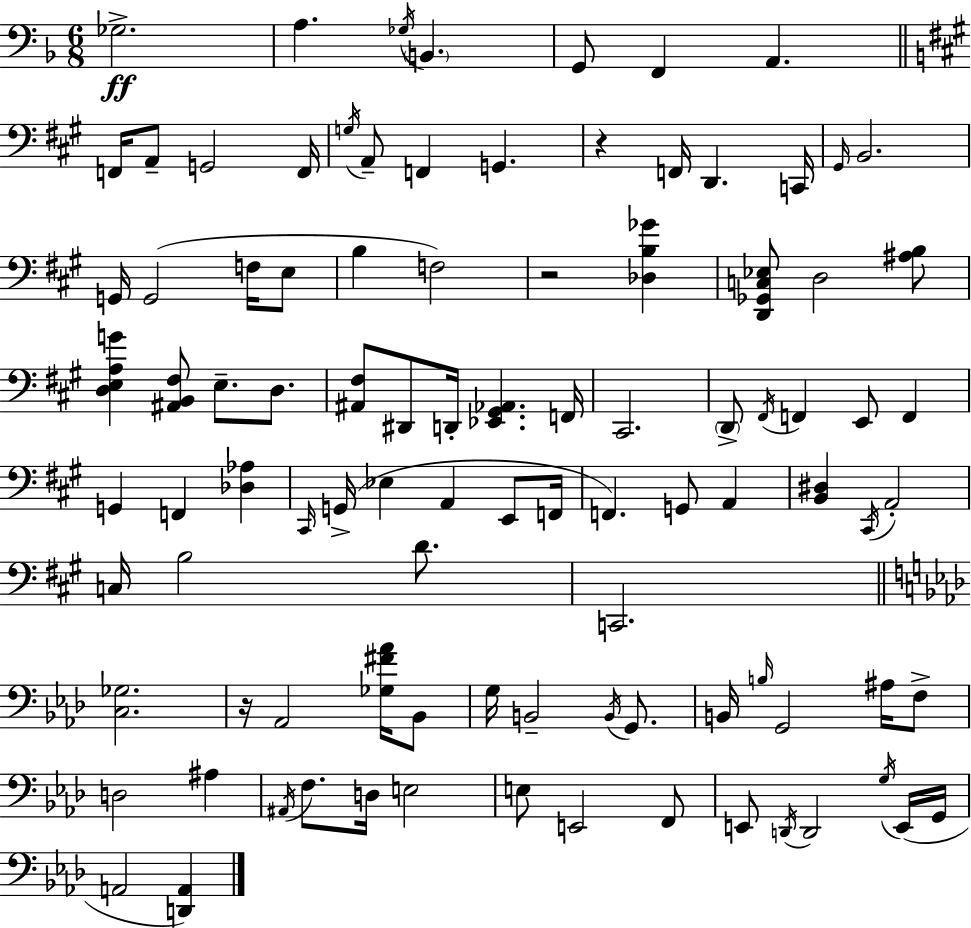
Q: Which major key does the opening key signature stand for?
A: F major